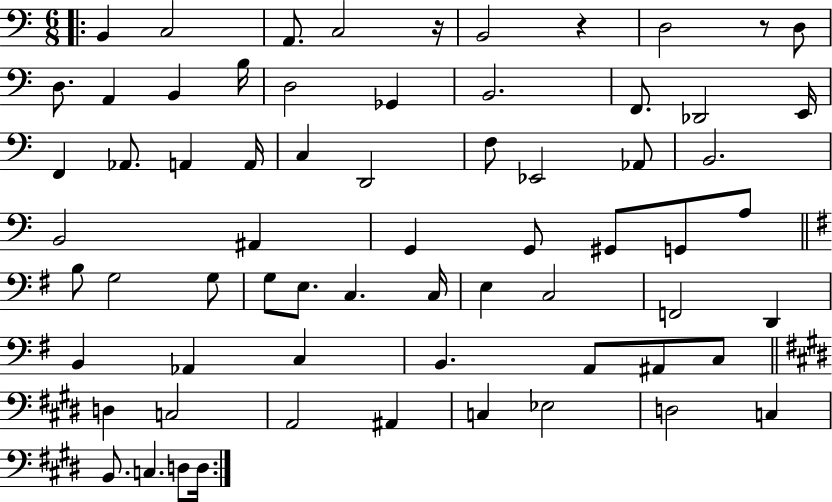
{
  \clef bass
  \numericTimeSignature
  \time 6/8
  \key c \major
  \repeat volta 2 { \bar ".|:" b,4 c2 | a,8. c2 r16 | b,2 r4 | d2 r8 d8 | \break d8. a,4 b,4 b16 | d2 ges,4 | b,2. | f,8. des,2 e,16 | \break f,4 aes,8. a,4 a,16 | c4 d,2 | f8 ees,2 aes,8 | b,2. | \break b,2 ais,4 | g,4 g,8 gis,8 g,8 a8 | \bar "||" \break \key g \major b8 g2 g8 | g8 e8. c4. c16 | e4 c2 | f,2 d,4 | \break b,4 aes,4 c4 | b,4. a,8 ais,8 c8 | \bar "||" \break \key e \major d4 c2 | a,2 ais,4 | c4 ees2 | d2 c4 | \break b,8. c4. d8 d16 | }
}